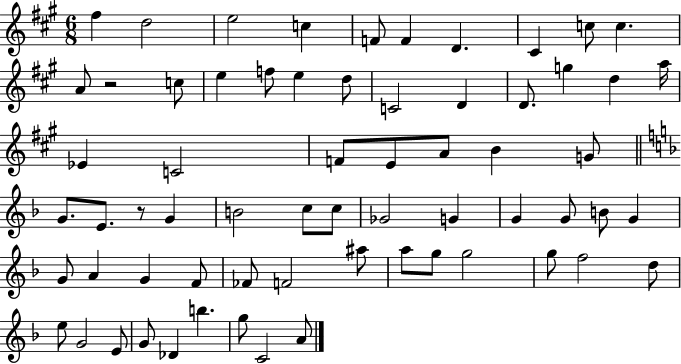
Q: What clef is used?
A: treble